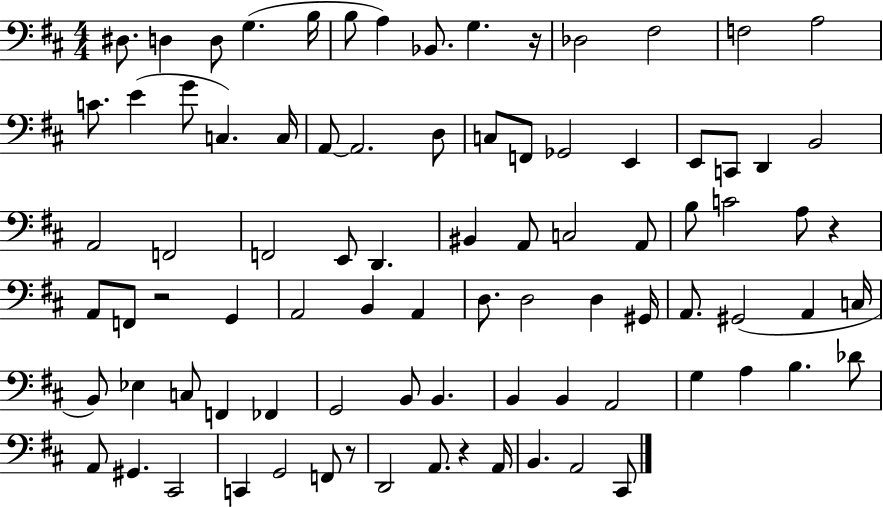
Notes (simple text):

D#3/e. D3/q D3/e G3/q. B3/s B3/e A3/q Bb2/e. G3/q. R/s Db3/h F#3/h F3/h A3/h C4/e. E4/q G4/e C3/q. C3/s A2/e A2/h. D3/e C3/e F2/e Gb2/h E2/q E2/e C2/e D2/q B2/h A2/h F2/h F2/h E2/e D2/q. B#2/q A2/e C3/h A2/e B3/e C4/h A3/e R/q A2/e F2/e R/h G2/q A2/h B2/q A2/q D3/e. D3/h D3/q G#2/s A2/e. G#2/h A2/q C3/s B2/e Eb3/q C3/e F2/q Fb2/q G2/h B2/e B2/q. B2/q B2/q A2/h G3/q A3/q B3/q. Db4/e A2/e G#2/q. C#2/h C2/q G2/h F2/e R/e D2/h A2/e. R/q A2/s B2/q. A2/h C#2/e